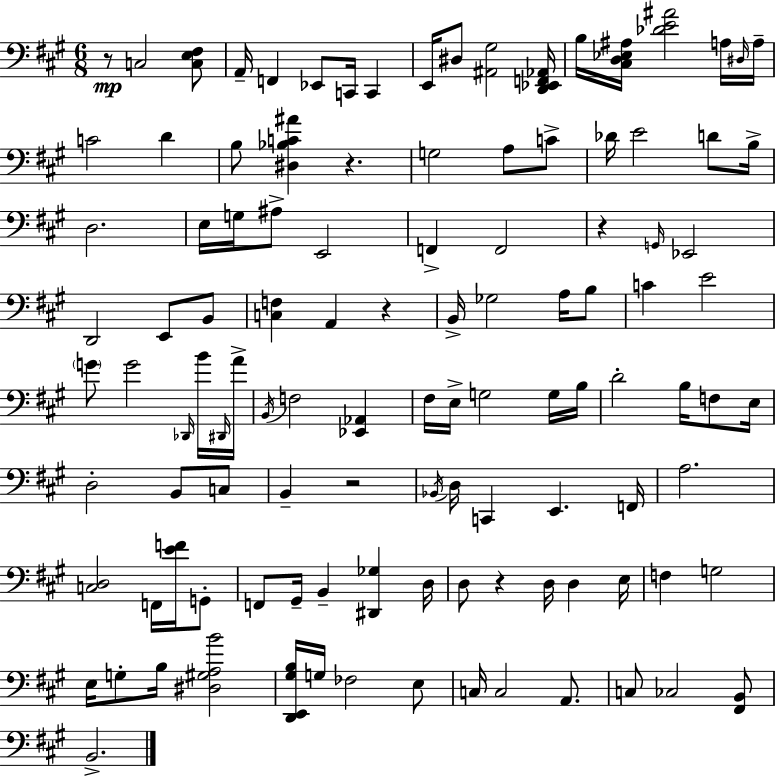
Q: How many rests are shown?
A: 6